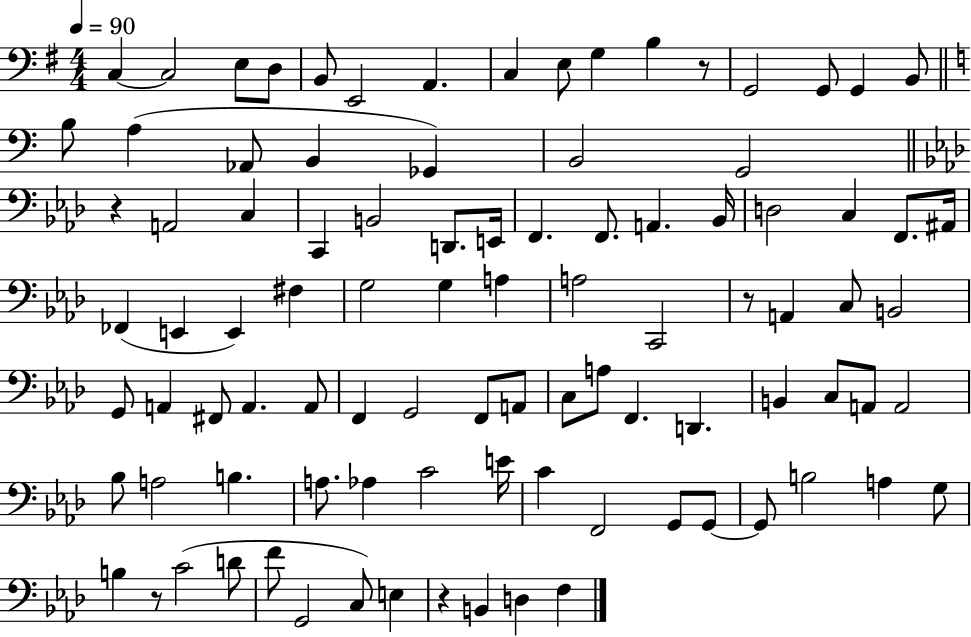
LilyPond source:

{
  \clef bass
  \numericTimeSignature
  \time 4/4
  \key g \major
  \tempo 4 = 90
  c4~ c2 e8 d8 | b,8 e,2 a,4. | c4 e8 g4 b4 r8 | g,2 g,8 g,4 b,8 | \break \bar "||" \break \key c \major b8 a4( aes,8 b,4 ges,4) | b,2 g,2 | \bar "||" \break \key aes \major r4 a,2 c4 | c,4 b,2 d,8. e,16 | f,4. f,8. a,4. bes,16 | d2 c4 f,8. ais,16 | \break fes,4( e,4 e,4) fis4 | g2 g4 a4 | a2 c,2 | r8 a,4 c8 b,2 | \break g,8 a,4 fis,8 a,4. a,8 | f,4 g,2 f,8 a,8 | c8 a8 f,4. d,4. | b,4 c8 a,8 a,2 | \break bes8 a2 b4. | a8. aes4 c'2 e'16 | c'4 f,2 g,8 g,8~ | g,8 b2 a4 g8 | \break b4 r8 c'2( d'8 | f'8 g,2 c8) e4 | r4 b,4 d4 f4 | \bar "|."
}